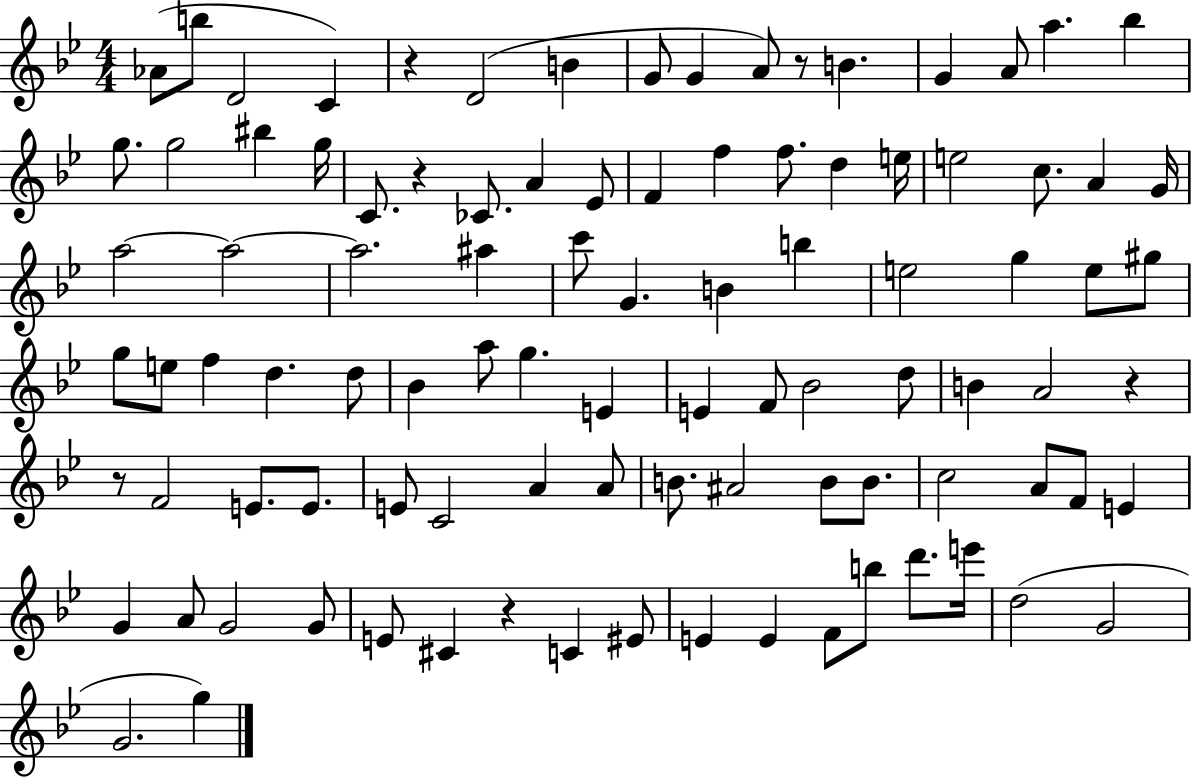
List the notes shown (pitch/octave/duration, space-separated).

Ab4/e B5/e D4/h C4/q R/q D4/h B4/q G4/e G4/q A4/e R/e B4/q. G4/q A4/e A5/q. Bb5/q G5/e. G5/h B#5/q G5/s C4/e. R/q Cb4/e. A4/q Eb4/e F4/q F5/q F5/e. D5/q E5/s E5/h C5/e. A4/q G4/s A5/h A5/h A5/h. A#5/q C6/e G4/q. B4/q B5/q E5/h G5/q E5/e G#5/e G5/e E5/e F5/q D5/q. D5/e Bb4/q A5/e G5/q. E4/q E4/q F4/e Bb4/h D5/e B4/q A4/h R/q R/e F4/h E4/e. E4/e. E4/e C4/h A4/q A4/e B4/e. A#4/h B4/e B4/e. C5/h A4/e F4/e E4/q G4/q A4/e G4/h G4/e E4/e C#4/q R/q C4/q E#4/e E4/q E4/q F4/e B5/e D6/e. E6/s D5/h G4/h G4/h. G5/q